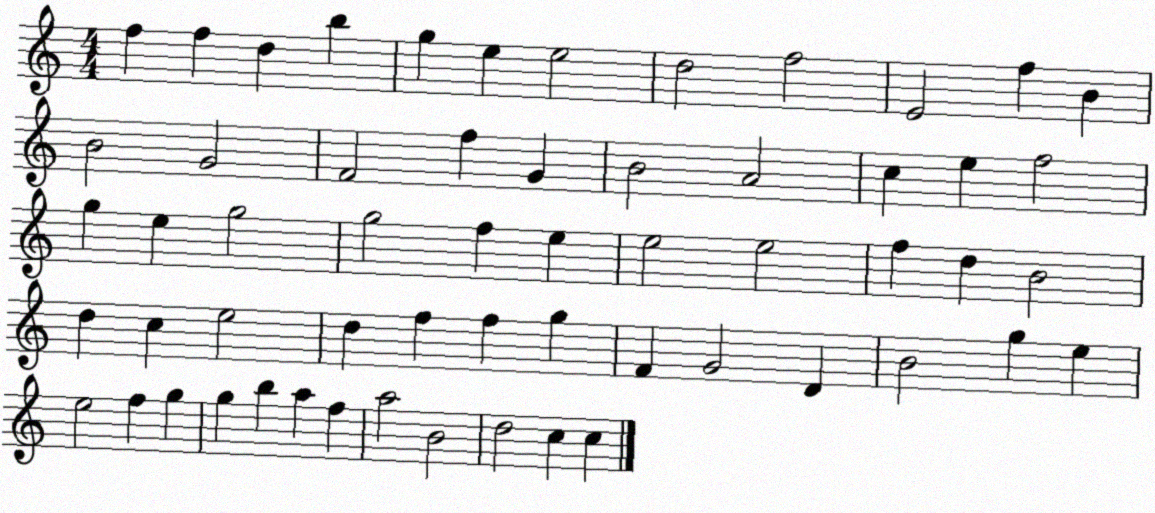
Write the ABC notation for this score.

X:1
T:
M:4/4
L:1/8
K:C
f2 f2 d2 b2 | g2 e2 e4 | d4 f4 | E4 f2 B2 |
B4 G4 | F4 f2 G2 | B4 A4 | c2 e2 f4 |
g2 e2 g4 | g4 f2 e2 | e4 e4 | f2 d2 B4 |
d2 c2 e4 | d2 f2 f2 g2 | F2 G4 D2 | B4 g2 e2 |
e4 f2 g2 | g2 b2 a2 f2 | a4 B4 | d4 c2 c2 |]